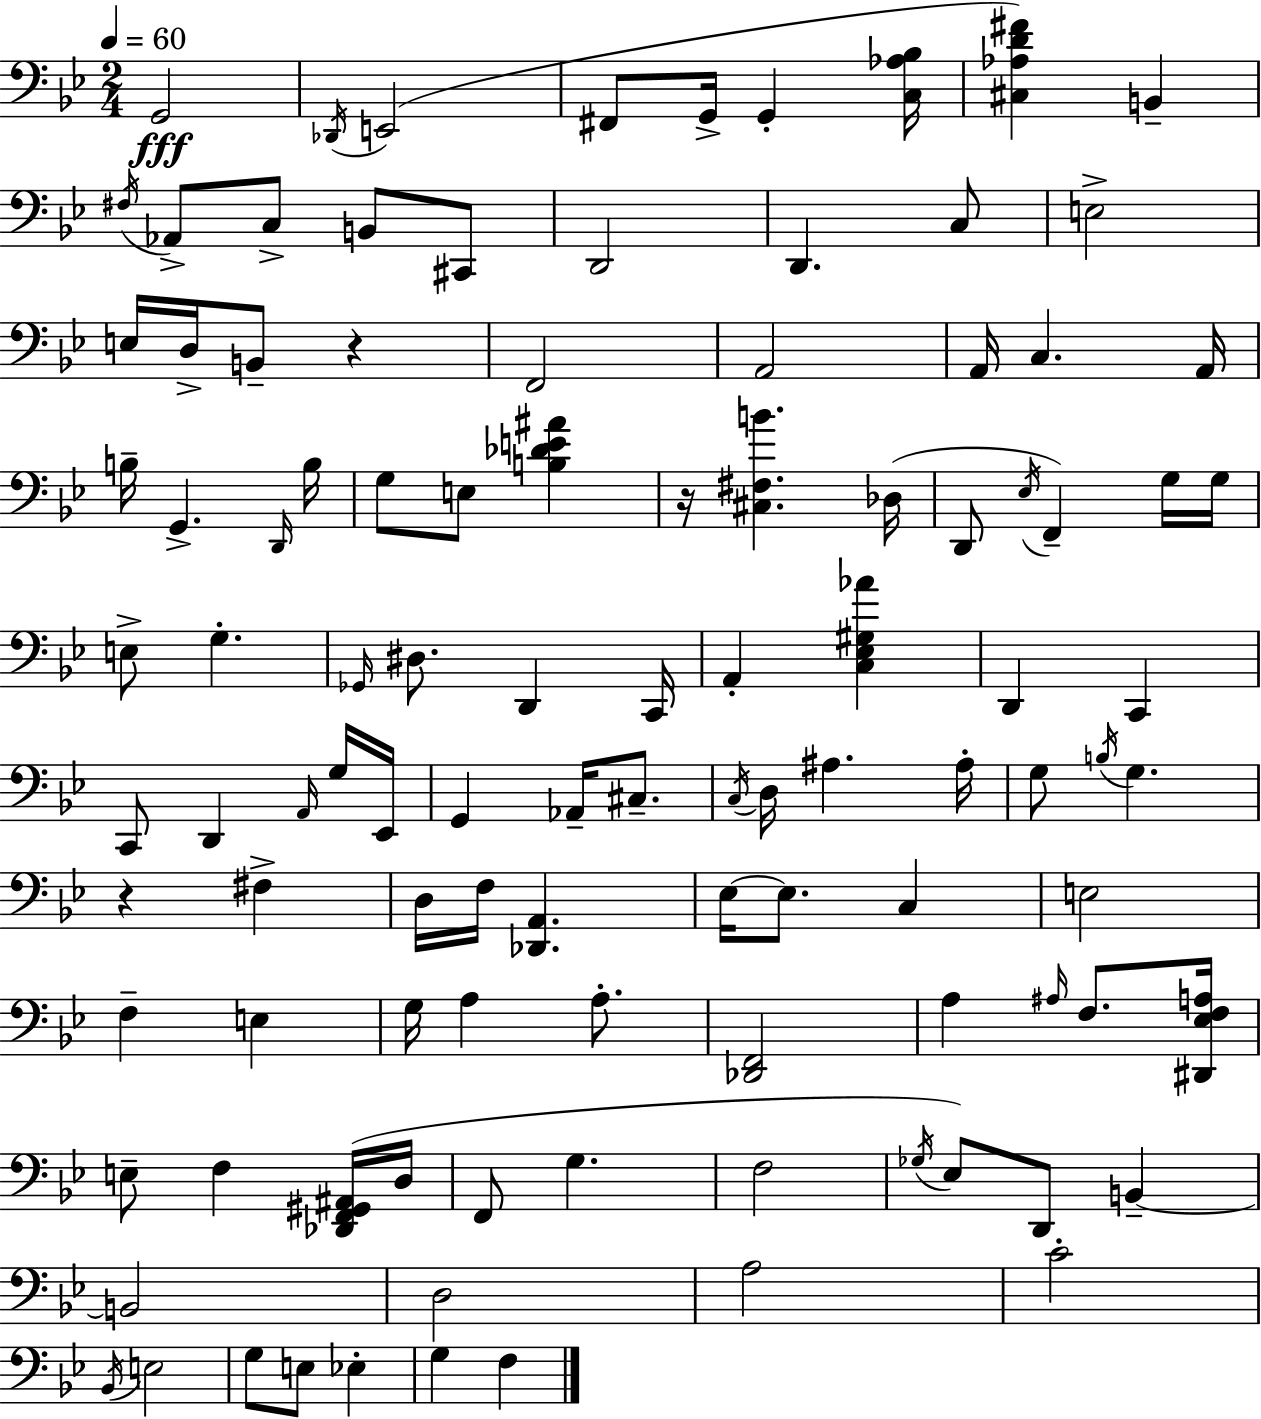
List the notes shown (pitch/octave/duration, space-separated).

G2/h {Db2/s} E2/h F#2/e G2/s G2/q [C3,Ab3,Bb3]/s [C#3,Ab3,D4,F#4]/q B2/q {F#3/s} Ab2/e C3/e B2/e C#2/e D2/h D2/q. C3/e E3/h E3/s D3/s B2/e R/q F2/h A2/h A2/s C3/q. A2/s B3/s G2/q. {D2/s} B3/s G3/e E3/e [B3,Db4,E4,A#4]/q R/s [C#3,F#3,B4]/q. Db3/s D2/e {Eb3/s} F2/q G3/s G3/s E3/e G3/q. {Gb2/s} D#3/e. D2/q C2/s A2/q [C3,Eb3,G#3,Ab4]/q D2/q C2/q C2/e D2/q {A2/s} G3/s Eb2/s G2/q Ab2/s C#3/e. {C3/s} D3/s A#3/q. A#3/s G3/e {B3/s} G3/q. R/q F#3/q D3/s F3/s [Db2,A2]/q. Eb3/s Eb3/e. C3/q E3/h F3/q E3/q G3/s A3/q A3/e. [Db2,F2]/h A3/q {A#3/s} F3/e. [D#2,Eb3,F3,A3]/s E3/e F3/q [Db2,F2,G#2,A#2]/s D3/s F2/e G3/q. F3/h {Gb3/s} Eb3/e D2/e B2/q B2/h D3/h A3/h C4/h {Bb2/s} E3/h G3/e E3/e Eb3/q G3/q F3/q